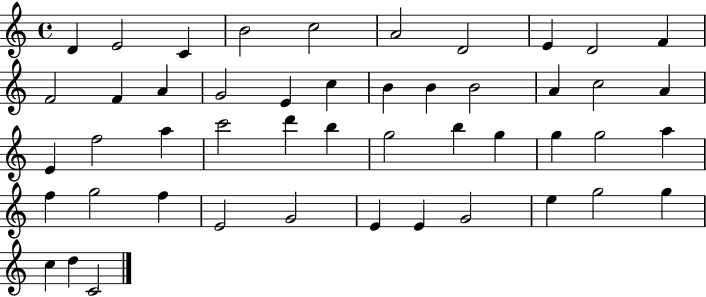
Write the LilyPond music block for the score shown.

{
  \clef treble
  \time 4/4
  \defaultTimeSignature
  \key c \major
  d'4 e'2 c'4 | b'2 c''2 | a'2 d'2 | e'4 d'2 f'4 | \break f'2 f'4 a'4 | g'2 e'4 c''4 | b'4 b'4 b'2 | a'4 c''2 a'4 | \break e'4 f''2 a''4 | c'''2 d'''4 b''4 | g''2 b''4 g''4 | g''4 g''2 a''4 | \break f''4 g''2 f''4 | e'2 g'2 | e'4 e'4 g'2 | e''4 g''2 g''4 | \break c''4 d''4 c'2 | \bar "|."
}